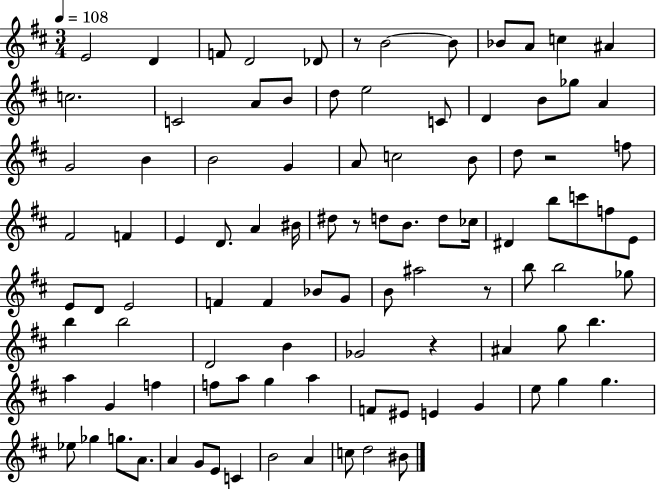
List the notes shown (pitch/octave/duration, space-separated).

E4/h D4/q F4/e D4/h Db4/e R/e B4/h B4/e Bb4/e A4/e C5/q A#4/q C5/h. C4/h A4/e B4/e D5/e E5/h C4/e D4/q B4/e Gb5/e A4/q G4/h B4/q B4/h G4/q A4/e C5/h B4/e D5/e R/h F5/e F#4/h F4/q E4/q D4/e. A4/q B#4/s D#5/e R/e D5/e B4/e. D5/e Cb5/s D#4/q B5/e C6/e F5/e E4/e E4/e D4/e E4/h F4/q F4/q Bb4/e G4/e B4/e A#5/h R/e B5/e B5/h Gb5/e B5/q B5/h D4/h B4/q Gb4/h R/q A#4/q G5/e B5/q. A5/q G4/q F5/q F5/e A5/e G5/q A5/q F4/e E#4/e E4/q G4/q E5/e G5/q G5/q. Eb5/e Gb5/q G5/e. A4/e. A4/q G4/e E4/e C4/q B4/h A4/q C5/e D5/h B#4/e